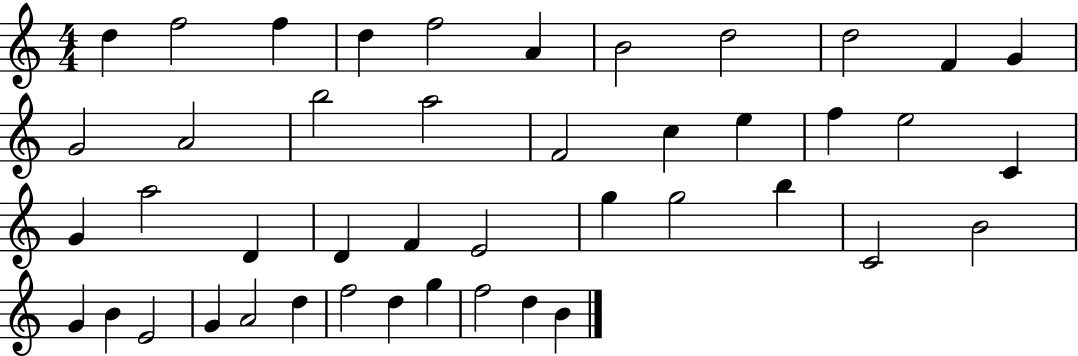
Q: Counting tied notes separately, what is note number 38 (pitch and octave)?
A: D5